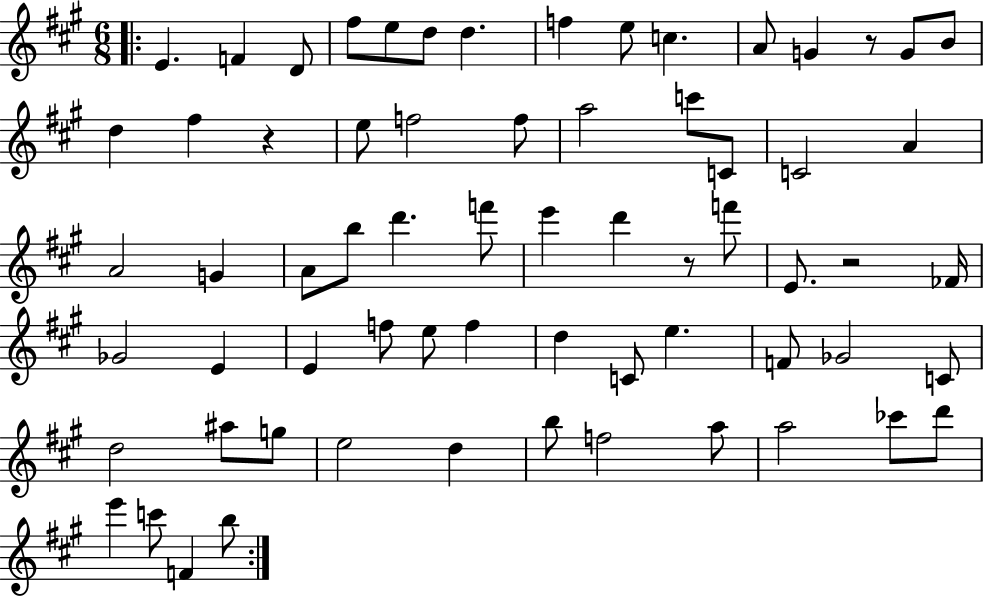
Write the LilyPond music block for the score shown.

{
  \clef treble
  \numericTimeSignature
  \time 6/8
  \key a \major
  \repeat volta 2 { \bar ".|:" e'4. f'4 d'8 | fis''8 e''8 d''8 d''4. | f''4 e''8 c''4. | a'8 g'4 r8 g'8 b'8 | \break d''4 fis''4 r4 | e''8 f''2 f''8 | a''2 c'''8 c'8 | c'2 a'4 | \break a'2 g'4 | a'8 b''8 d'''4. f'''8 | e'''4 d'''4 r8 f'''8 | e'8. r2 fes'16 | \break ges'2 e'4 | e'4 f''8 e''8 f''4 | d''4 c'8 e''4. | f'8 ges'2 c'8 | \break d''2 ais''8 g''8 | e''2 d''4 | b''8 f''2 a''8 | a''2 ces'''8 d'''8 | \break e'''4 c'''8 f'4 b''8 | }
}